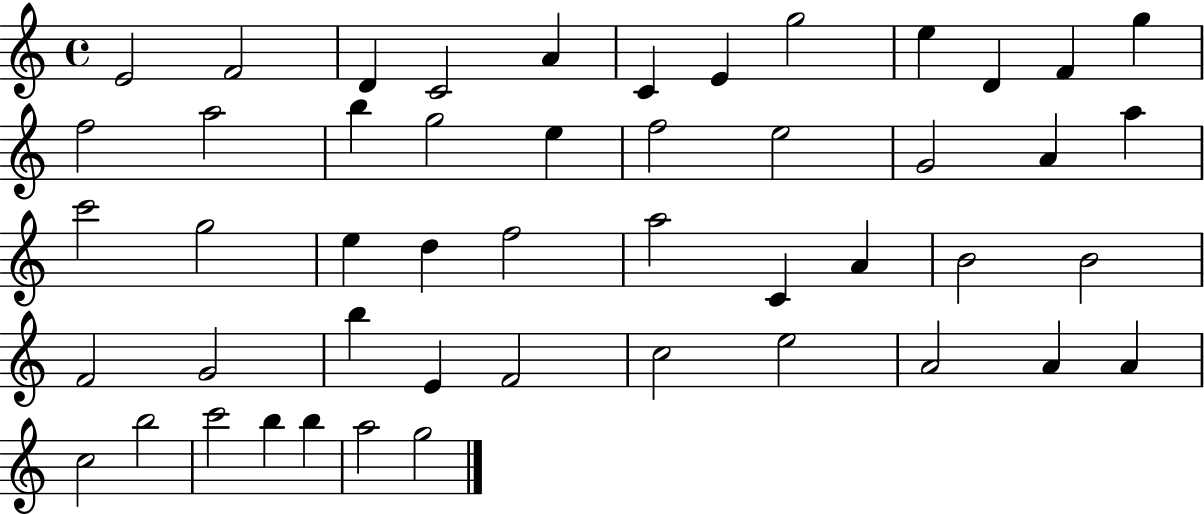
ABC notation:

X:1
T:
M:C
L:1/8
K:C
E4 F4 | D2 C4 A2 | C2 E2 g4 | e2 D2 F2 g2 |
f4 a4 | b2 g4 e2 | f4 e4 | G4 A2 a2 |
c'4 g4 | e2 d2 f4 | a4 C2 A2 | B4 B4 |
F4 G4 | b2 E2 F4 | c4 e4 | A4 A2 A2 |
c4 b4 | c'4 b2 b2 | a4 g4 |]